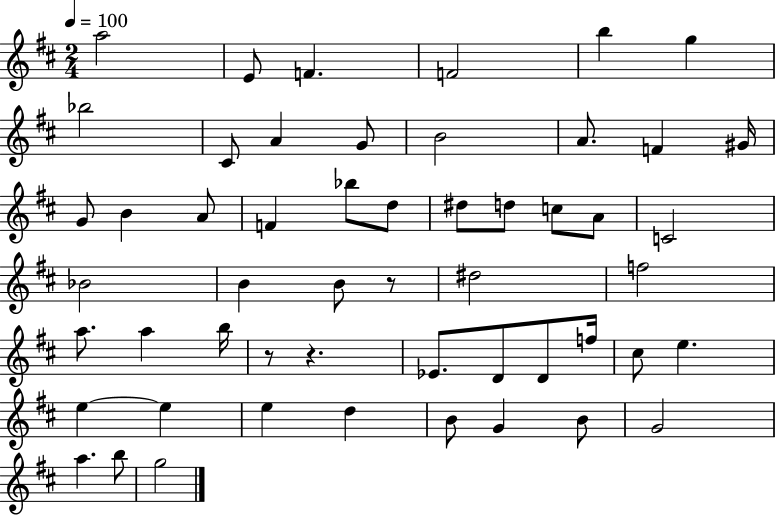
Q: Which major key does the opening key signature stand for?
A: D major